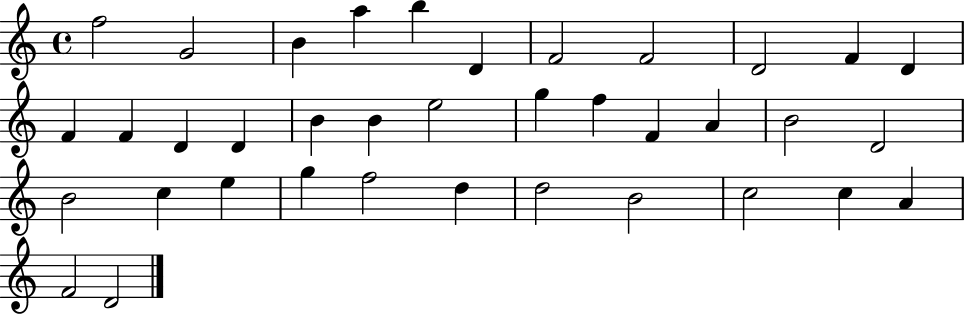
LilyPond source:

{
  \clef treble
  \time 4/4
  \defaultTimeSignature
  \key c \major
  f''2 g'2 | b'4 a''4 b''4 d'4 | f'2 f'2 | d'2 f'4 d'4 | \break f'4 f'4 d'4 d'4 | b'4 b'4 e''2 | g''4 f''4 f'4 a'4 | b'2 d'2 | \break b'2 c''4 e''4 | g''4 f''2 d''4 | d''2 b'2 | c''2 c''4 a'4 | \break f'2 d'2 | \bar "|."
}